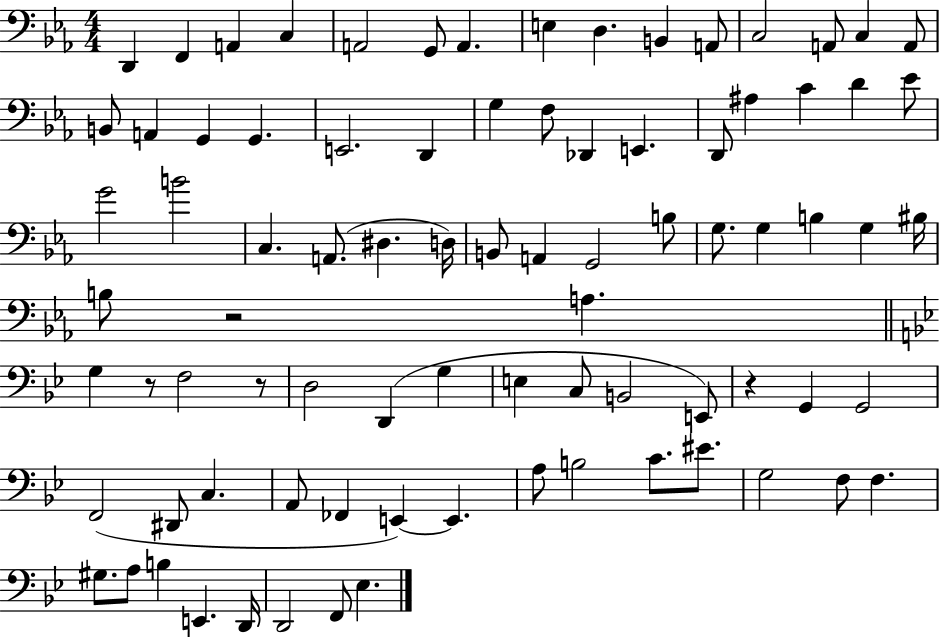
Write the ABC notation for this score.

X:1
T:
M:4/4
L:1/8
K:Eb clef=bass
D,,2 F,,2 =A,,2 C,2 | =A,,4 G,, =A,,3 | =E,2 D,3 =B,,2 =A,, | C,4 =A,, C,2 =A,, |
=B,, =A,,2 G,,2 G,,3 | =E,,6 D,,2 | G,2 F, _D,,2 =E,,3 | D,, ^A,2 C2 D2 E |
G4 =B4 | C,3 (=A,,3/2 ^D,3 =D,/2) | =B,, =A,,2 G,,4 =B, | G,3/2 G,2 =B,2 G,2 ^B,/2 |
=B, z4 =A,3 ||
K:Bb clef=bass
G,2 z F,4 z | D,4 (D,,2 G,2 | =E,2 C, =B,,4 =E,,) | z2 G,,2 G,,4 |
(F,,4 ^D,, C,3 | A,, _F,,2 =E,,2-) =E,,3 | A, =B,4 C3/2 ^E3/2 | G,4 F, F,3 |
^G,3/2 A, =B,2 =E,,3 D,,/2 | D,,4 F,, E,3 |]